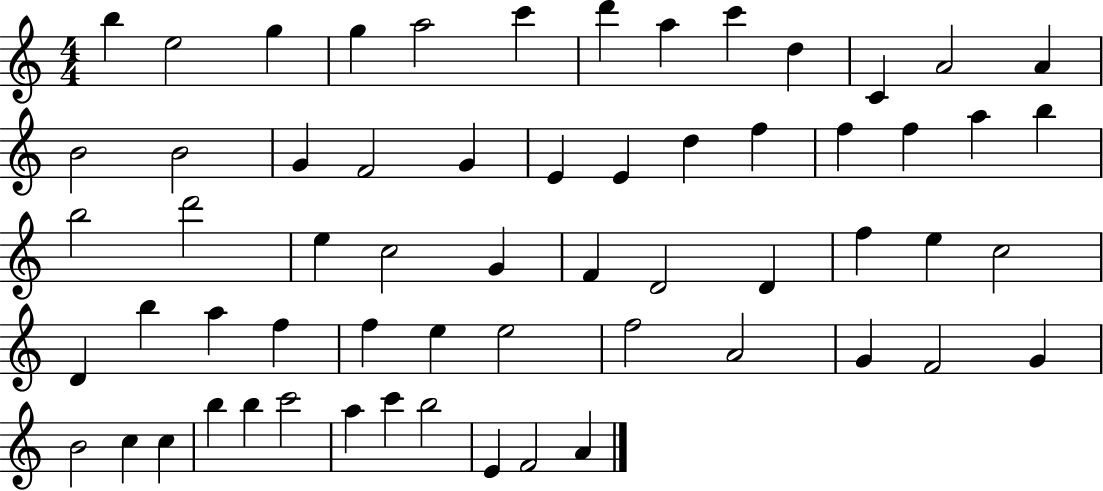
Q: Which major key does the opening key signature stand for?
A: C major